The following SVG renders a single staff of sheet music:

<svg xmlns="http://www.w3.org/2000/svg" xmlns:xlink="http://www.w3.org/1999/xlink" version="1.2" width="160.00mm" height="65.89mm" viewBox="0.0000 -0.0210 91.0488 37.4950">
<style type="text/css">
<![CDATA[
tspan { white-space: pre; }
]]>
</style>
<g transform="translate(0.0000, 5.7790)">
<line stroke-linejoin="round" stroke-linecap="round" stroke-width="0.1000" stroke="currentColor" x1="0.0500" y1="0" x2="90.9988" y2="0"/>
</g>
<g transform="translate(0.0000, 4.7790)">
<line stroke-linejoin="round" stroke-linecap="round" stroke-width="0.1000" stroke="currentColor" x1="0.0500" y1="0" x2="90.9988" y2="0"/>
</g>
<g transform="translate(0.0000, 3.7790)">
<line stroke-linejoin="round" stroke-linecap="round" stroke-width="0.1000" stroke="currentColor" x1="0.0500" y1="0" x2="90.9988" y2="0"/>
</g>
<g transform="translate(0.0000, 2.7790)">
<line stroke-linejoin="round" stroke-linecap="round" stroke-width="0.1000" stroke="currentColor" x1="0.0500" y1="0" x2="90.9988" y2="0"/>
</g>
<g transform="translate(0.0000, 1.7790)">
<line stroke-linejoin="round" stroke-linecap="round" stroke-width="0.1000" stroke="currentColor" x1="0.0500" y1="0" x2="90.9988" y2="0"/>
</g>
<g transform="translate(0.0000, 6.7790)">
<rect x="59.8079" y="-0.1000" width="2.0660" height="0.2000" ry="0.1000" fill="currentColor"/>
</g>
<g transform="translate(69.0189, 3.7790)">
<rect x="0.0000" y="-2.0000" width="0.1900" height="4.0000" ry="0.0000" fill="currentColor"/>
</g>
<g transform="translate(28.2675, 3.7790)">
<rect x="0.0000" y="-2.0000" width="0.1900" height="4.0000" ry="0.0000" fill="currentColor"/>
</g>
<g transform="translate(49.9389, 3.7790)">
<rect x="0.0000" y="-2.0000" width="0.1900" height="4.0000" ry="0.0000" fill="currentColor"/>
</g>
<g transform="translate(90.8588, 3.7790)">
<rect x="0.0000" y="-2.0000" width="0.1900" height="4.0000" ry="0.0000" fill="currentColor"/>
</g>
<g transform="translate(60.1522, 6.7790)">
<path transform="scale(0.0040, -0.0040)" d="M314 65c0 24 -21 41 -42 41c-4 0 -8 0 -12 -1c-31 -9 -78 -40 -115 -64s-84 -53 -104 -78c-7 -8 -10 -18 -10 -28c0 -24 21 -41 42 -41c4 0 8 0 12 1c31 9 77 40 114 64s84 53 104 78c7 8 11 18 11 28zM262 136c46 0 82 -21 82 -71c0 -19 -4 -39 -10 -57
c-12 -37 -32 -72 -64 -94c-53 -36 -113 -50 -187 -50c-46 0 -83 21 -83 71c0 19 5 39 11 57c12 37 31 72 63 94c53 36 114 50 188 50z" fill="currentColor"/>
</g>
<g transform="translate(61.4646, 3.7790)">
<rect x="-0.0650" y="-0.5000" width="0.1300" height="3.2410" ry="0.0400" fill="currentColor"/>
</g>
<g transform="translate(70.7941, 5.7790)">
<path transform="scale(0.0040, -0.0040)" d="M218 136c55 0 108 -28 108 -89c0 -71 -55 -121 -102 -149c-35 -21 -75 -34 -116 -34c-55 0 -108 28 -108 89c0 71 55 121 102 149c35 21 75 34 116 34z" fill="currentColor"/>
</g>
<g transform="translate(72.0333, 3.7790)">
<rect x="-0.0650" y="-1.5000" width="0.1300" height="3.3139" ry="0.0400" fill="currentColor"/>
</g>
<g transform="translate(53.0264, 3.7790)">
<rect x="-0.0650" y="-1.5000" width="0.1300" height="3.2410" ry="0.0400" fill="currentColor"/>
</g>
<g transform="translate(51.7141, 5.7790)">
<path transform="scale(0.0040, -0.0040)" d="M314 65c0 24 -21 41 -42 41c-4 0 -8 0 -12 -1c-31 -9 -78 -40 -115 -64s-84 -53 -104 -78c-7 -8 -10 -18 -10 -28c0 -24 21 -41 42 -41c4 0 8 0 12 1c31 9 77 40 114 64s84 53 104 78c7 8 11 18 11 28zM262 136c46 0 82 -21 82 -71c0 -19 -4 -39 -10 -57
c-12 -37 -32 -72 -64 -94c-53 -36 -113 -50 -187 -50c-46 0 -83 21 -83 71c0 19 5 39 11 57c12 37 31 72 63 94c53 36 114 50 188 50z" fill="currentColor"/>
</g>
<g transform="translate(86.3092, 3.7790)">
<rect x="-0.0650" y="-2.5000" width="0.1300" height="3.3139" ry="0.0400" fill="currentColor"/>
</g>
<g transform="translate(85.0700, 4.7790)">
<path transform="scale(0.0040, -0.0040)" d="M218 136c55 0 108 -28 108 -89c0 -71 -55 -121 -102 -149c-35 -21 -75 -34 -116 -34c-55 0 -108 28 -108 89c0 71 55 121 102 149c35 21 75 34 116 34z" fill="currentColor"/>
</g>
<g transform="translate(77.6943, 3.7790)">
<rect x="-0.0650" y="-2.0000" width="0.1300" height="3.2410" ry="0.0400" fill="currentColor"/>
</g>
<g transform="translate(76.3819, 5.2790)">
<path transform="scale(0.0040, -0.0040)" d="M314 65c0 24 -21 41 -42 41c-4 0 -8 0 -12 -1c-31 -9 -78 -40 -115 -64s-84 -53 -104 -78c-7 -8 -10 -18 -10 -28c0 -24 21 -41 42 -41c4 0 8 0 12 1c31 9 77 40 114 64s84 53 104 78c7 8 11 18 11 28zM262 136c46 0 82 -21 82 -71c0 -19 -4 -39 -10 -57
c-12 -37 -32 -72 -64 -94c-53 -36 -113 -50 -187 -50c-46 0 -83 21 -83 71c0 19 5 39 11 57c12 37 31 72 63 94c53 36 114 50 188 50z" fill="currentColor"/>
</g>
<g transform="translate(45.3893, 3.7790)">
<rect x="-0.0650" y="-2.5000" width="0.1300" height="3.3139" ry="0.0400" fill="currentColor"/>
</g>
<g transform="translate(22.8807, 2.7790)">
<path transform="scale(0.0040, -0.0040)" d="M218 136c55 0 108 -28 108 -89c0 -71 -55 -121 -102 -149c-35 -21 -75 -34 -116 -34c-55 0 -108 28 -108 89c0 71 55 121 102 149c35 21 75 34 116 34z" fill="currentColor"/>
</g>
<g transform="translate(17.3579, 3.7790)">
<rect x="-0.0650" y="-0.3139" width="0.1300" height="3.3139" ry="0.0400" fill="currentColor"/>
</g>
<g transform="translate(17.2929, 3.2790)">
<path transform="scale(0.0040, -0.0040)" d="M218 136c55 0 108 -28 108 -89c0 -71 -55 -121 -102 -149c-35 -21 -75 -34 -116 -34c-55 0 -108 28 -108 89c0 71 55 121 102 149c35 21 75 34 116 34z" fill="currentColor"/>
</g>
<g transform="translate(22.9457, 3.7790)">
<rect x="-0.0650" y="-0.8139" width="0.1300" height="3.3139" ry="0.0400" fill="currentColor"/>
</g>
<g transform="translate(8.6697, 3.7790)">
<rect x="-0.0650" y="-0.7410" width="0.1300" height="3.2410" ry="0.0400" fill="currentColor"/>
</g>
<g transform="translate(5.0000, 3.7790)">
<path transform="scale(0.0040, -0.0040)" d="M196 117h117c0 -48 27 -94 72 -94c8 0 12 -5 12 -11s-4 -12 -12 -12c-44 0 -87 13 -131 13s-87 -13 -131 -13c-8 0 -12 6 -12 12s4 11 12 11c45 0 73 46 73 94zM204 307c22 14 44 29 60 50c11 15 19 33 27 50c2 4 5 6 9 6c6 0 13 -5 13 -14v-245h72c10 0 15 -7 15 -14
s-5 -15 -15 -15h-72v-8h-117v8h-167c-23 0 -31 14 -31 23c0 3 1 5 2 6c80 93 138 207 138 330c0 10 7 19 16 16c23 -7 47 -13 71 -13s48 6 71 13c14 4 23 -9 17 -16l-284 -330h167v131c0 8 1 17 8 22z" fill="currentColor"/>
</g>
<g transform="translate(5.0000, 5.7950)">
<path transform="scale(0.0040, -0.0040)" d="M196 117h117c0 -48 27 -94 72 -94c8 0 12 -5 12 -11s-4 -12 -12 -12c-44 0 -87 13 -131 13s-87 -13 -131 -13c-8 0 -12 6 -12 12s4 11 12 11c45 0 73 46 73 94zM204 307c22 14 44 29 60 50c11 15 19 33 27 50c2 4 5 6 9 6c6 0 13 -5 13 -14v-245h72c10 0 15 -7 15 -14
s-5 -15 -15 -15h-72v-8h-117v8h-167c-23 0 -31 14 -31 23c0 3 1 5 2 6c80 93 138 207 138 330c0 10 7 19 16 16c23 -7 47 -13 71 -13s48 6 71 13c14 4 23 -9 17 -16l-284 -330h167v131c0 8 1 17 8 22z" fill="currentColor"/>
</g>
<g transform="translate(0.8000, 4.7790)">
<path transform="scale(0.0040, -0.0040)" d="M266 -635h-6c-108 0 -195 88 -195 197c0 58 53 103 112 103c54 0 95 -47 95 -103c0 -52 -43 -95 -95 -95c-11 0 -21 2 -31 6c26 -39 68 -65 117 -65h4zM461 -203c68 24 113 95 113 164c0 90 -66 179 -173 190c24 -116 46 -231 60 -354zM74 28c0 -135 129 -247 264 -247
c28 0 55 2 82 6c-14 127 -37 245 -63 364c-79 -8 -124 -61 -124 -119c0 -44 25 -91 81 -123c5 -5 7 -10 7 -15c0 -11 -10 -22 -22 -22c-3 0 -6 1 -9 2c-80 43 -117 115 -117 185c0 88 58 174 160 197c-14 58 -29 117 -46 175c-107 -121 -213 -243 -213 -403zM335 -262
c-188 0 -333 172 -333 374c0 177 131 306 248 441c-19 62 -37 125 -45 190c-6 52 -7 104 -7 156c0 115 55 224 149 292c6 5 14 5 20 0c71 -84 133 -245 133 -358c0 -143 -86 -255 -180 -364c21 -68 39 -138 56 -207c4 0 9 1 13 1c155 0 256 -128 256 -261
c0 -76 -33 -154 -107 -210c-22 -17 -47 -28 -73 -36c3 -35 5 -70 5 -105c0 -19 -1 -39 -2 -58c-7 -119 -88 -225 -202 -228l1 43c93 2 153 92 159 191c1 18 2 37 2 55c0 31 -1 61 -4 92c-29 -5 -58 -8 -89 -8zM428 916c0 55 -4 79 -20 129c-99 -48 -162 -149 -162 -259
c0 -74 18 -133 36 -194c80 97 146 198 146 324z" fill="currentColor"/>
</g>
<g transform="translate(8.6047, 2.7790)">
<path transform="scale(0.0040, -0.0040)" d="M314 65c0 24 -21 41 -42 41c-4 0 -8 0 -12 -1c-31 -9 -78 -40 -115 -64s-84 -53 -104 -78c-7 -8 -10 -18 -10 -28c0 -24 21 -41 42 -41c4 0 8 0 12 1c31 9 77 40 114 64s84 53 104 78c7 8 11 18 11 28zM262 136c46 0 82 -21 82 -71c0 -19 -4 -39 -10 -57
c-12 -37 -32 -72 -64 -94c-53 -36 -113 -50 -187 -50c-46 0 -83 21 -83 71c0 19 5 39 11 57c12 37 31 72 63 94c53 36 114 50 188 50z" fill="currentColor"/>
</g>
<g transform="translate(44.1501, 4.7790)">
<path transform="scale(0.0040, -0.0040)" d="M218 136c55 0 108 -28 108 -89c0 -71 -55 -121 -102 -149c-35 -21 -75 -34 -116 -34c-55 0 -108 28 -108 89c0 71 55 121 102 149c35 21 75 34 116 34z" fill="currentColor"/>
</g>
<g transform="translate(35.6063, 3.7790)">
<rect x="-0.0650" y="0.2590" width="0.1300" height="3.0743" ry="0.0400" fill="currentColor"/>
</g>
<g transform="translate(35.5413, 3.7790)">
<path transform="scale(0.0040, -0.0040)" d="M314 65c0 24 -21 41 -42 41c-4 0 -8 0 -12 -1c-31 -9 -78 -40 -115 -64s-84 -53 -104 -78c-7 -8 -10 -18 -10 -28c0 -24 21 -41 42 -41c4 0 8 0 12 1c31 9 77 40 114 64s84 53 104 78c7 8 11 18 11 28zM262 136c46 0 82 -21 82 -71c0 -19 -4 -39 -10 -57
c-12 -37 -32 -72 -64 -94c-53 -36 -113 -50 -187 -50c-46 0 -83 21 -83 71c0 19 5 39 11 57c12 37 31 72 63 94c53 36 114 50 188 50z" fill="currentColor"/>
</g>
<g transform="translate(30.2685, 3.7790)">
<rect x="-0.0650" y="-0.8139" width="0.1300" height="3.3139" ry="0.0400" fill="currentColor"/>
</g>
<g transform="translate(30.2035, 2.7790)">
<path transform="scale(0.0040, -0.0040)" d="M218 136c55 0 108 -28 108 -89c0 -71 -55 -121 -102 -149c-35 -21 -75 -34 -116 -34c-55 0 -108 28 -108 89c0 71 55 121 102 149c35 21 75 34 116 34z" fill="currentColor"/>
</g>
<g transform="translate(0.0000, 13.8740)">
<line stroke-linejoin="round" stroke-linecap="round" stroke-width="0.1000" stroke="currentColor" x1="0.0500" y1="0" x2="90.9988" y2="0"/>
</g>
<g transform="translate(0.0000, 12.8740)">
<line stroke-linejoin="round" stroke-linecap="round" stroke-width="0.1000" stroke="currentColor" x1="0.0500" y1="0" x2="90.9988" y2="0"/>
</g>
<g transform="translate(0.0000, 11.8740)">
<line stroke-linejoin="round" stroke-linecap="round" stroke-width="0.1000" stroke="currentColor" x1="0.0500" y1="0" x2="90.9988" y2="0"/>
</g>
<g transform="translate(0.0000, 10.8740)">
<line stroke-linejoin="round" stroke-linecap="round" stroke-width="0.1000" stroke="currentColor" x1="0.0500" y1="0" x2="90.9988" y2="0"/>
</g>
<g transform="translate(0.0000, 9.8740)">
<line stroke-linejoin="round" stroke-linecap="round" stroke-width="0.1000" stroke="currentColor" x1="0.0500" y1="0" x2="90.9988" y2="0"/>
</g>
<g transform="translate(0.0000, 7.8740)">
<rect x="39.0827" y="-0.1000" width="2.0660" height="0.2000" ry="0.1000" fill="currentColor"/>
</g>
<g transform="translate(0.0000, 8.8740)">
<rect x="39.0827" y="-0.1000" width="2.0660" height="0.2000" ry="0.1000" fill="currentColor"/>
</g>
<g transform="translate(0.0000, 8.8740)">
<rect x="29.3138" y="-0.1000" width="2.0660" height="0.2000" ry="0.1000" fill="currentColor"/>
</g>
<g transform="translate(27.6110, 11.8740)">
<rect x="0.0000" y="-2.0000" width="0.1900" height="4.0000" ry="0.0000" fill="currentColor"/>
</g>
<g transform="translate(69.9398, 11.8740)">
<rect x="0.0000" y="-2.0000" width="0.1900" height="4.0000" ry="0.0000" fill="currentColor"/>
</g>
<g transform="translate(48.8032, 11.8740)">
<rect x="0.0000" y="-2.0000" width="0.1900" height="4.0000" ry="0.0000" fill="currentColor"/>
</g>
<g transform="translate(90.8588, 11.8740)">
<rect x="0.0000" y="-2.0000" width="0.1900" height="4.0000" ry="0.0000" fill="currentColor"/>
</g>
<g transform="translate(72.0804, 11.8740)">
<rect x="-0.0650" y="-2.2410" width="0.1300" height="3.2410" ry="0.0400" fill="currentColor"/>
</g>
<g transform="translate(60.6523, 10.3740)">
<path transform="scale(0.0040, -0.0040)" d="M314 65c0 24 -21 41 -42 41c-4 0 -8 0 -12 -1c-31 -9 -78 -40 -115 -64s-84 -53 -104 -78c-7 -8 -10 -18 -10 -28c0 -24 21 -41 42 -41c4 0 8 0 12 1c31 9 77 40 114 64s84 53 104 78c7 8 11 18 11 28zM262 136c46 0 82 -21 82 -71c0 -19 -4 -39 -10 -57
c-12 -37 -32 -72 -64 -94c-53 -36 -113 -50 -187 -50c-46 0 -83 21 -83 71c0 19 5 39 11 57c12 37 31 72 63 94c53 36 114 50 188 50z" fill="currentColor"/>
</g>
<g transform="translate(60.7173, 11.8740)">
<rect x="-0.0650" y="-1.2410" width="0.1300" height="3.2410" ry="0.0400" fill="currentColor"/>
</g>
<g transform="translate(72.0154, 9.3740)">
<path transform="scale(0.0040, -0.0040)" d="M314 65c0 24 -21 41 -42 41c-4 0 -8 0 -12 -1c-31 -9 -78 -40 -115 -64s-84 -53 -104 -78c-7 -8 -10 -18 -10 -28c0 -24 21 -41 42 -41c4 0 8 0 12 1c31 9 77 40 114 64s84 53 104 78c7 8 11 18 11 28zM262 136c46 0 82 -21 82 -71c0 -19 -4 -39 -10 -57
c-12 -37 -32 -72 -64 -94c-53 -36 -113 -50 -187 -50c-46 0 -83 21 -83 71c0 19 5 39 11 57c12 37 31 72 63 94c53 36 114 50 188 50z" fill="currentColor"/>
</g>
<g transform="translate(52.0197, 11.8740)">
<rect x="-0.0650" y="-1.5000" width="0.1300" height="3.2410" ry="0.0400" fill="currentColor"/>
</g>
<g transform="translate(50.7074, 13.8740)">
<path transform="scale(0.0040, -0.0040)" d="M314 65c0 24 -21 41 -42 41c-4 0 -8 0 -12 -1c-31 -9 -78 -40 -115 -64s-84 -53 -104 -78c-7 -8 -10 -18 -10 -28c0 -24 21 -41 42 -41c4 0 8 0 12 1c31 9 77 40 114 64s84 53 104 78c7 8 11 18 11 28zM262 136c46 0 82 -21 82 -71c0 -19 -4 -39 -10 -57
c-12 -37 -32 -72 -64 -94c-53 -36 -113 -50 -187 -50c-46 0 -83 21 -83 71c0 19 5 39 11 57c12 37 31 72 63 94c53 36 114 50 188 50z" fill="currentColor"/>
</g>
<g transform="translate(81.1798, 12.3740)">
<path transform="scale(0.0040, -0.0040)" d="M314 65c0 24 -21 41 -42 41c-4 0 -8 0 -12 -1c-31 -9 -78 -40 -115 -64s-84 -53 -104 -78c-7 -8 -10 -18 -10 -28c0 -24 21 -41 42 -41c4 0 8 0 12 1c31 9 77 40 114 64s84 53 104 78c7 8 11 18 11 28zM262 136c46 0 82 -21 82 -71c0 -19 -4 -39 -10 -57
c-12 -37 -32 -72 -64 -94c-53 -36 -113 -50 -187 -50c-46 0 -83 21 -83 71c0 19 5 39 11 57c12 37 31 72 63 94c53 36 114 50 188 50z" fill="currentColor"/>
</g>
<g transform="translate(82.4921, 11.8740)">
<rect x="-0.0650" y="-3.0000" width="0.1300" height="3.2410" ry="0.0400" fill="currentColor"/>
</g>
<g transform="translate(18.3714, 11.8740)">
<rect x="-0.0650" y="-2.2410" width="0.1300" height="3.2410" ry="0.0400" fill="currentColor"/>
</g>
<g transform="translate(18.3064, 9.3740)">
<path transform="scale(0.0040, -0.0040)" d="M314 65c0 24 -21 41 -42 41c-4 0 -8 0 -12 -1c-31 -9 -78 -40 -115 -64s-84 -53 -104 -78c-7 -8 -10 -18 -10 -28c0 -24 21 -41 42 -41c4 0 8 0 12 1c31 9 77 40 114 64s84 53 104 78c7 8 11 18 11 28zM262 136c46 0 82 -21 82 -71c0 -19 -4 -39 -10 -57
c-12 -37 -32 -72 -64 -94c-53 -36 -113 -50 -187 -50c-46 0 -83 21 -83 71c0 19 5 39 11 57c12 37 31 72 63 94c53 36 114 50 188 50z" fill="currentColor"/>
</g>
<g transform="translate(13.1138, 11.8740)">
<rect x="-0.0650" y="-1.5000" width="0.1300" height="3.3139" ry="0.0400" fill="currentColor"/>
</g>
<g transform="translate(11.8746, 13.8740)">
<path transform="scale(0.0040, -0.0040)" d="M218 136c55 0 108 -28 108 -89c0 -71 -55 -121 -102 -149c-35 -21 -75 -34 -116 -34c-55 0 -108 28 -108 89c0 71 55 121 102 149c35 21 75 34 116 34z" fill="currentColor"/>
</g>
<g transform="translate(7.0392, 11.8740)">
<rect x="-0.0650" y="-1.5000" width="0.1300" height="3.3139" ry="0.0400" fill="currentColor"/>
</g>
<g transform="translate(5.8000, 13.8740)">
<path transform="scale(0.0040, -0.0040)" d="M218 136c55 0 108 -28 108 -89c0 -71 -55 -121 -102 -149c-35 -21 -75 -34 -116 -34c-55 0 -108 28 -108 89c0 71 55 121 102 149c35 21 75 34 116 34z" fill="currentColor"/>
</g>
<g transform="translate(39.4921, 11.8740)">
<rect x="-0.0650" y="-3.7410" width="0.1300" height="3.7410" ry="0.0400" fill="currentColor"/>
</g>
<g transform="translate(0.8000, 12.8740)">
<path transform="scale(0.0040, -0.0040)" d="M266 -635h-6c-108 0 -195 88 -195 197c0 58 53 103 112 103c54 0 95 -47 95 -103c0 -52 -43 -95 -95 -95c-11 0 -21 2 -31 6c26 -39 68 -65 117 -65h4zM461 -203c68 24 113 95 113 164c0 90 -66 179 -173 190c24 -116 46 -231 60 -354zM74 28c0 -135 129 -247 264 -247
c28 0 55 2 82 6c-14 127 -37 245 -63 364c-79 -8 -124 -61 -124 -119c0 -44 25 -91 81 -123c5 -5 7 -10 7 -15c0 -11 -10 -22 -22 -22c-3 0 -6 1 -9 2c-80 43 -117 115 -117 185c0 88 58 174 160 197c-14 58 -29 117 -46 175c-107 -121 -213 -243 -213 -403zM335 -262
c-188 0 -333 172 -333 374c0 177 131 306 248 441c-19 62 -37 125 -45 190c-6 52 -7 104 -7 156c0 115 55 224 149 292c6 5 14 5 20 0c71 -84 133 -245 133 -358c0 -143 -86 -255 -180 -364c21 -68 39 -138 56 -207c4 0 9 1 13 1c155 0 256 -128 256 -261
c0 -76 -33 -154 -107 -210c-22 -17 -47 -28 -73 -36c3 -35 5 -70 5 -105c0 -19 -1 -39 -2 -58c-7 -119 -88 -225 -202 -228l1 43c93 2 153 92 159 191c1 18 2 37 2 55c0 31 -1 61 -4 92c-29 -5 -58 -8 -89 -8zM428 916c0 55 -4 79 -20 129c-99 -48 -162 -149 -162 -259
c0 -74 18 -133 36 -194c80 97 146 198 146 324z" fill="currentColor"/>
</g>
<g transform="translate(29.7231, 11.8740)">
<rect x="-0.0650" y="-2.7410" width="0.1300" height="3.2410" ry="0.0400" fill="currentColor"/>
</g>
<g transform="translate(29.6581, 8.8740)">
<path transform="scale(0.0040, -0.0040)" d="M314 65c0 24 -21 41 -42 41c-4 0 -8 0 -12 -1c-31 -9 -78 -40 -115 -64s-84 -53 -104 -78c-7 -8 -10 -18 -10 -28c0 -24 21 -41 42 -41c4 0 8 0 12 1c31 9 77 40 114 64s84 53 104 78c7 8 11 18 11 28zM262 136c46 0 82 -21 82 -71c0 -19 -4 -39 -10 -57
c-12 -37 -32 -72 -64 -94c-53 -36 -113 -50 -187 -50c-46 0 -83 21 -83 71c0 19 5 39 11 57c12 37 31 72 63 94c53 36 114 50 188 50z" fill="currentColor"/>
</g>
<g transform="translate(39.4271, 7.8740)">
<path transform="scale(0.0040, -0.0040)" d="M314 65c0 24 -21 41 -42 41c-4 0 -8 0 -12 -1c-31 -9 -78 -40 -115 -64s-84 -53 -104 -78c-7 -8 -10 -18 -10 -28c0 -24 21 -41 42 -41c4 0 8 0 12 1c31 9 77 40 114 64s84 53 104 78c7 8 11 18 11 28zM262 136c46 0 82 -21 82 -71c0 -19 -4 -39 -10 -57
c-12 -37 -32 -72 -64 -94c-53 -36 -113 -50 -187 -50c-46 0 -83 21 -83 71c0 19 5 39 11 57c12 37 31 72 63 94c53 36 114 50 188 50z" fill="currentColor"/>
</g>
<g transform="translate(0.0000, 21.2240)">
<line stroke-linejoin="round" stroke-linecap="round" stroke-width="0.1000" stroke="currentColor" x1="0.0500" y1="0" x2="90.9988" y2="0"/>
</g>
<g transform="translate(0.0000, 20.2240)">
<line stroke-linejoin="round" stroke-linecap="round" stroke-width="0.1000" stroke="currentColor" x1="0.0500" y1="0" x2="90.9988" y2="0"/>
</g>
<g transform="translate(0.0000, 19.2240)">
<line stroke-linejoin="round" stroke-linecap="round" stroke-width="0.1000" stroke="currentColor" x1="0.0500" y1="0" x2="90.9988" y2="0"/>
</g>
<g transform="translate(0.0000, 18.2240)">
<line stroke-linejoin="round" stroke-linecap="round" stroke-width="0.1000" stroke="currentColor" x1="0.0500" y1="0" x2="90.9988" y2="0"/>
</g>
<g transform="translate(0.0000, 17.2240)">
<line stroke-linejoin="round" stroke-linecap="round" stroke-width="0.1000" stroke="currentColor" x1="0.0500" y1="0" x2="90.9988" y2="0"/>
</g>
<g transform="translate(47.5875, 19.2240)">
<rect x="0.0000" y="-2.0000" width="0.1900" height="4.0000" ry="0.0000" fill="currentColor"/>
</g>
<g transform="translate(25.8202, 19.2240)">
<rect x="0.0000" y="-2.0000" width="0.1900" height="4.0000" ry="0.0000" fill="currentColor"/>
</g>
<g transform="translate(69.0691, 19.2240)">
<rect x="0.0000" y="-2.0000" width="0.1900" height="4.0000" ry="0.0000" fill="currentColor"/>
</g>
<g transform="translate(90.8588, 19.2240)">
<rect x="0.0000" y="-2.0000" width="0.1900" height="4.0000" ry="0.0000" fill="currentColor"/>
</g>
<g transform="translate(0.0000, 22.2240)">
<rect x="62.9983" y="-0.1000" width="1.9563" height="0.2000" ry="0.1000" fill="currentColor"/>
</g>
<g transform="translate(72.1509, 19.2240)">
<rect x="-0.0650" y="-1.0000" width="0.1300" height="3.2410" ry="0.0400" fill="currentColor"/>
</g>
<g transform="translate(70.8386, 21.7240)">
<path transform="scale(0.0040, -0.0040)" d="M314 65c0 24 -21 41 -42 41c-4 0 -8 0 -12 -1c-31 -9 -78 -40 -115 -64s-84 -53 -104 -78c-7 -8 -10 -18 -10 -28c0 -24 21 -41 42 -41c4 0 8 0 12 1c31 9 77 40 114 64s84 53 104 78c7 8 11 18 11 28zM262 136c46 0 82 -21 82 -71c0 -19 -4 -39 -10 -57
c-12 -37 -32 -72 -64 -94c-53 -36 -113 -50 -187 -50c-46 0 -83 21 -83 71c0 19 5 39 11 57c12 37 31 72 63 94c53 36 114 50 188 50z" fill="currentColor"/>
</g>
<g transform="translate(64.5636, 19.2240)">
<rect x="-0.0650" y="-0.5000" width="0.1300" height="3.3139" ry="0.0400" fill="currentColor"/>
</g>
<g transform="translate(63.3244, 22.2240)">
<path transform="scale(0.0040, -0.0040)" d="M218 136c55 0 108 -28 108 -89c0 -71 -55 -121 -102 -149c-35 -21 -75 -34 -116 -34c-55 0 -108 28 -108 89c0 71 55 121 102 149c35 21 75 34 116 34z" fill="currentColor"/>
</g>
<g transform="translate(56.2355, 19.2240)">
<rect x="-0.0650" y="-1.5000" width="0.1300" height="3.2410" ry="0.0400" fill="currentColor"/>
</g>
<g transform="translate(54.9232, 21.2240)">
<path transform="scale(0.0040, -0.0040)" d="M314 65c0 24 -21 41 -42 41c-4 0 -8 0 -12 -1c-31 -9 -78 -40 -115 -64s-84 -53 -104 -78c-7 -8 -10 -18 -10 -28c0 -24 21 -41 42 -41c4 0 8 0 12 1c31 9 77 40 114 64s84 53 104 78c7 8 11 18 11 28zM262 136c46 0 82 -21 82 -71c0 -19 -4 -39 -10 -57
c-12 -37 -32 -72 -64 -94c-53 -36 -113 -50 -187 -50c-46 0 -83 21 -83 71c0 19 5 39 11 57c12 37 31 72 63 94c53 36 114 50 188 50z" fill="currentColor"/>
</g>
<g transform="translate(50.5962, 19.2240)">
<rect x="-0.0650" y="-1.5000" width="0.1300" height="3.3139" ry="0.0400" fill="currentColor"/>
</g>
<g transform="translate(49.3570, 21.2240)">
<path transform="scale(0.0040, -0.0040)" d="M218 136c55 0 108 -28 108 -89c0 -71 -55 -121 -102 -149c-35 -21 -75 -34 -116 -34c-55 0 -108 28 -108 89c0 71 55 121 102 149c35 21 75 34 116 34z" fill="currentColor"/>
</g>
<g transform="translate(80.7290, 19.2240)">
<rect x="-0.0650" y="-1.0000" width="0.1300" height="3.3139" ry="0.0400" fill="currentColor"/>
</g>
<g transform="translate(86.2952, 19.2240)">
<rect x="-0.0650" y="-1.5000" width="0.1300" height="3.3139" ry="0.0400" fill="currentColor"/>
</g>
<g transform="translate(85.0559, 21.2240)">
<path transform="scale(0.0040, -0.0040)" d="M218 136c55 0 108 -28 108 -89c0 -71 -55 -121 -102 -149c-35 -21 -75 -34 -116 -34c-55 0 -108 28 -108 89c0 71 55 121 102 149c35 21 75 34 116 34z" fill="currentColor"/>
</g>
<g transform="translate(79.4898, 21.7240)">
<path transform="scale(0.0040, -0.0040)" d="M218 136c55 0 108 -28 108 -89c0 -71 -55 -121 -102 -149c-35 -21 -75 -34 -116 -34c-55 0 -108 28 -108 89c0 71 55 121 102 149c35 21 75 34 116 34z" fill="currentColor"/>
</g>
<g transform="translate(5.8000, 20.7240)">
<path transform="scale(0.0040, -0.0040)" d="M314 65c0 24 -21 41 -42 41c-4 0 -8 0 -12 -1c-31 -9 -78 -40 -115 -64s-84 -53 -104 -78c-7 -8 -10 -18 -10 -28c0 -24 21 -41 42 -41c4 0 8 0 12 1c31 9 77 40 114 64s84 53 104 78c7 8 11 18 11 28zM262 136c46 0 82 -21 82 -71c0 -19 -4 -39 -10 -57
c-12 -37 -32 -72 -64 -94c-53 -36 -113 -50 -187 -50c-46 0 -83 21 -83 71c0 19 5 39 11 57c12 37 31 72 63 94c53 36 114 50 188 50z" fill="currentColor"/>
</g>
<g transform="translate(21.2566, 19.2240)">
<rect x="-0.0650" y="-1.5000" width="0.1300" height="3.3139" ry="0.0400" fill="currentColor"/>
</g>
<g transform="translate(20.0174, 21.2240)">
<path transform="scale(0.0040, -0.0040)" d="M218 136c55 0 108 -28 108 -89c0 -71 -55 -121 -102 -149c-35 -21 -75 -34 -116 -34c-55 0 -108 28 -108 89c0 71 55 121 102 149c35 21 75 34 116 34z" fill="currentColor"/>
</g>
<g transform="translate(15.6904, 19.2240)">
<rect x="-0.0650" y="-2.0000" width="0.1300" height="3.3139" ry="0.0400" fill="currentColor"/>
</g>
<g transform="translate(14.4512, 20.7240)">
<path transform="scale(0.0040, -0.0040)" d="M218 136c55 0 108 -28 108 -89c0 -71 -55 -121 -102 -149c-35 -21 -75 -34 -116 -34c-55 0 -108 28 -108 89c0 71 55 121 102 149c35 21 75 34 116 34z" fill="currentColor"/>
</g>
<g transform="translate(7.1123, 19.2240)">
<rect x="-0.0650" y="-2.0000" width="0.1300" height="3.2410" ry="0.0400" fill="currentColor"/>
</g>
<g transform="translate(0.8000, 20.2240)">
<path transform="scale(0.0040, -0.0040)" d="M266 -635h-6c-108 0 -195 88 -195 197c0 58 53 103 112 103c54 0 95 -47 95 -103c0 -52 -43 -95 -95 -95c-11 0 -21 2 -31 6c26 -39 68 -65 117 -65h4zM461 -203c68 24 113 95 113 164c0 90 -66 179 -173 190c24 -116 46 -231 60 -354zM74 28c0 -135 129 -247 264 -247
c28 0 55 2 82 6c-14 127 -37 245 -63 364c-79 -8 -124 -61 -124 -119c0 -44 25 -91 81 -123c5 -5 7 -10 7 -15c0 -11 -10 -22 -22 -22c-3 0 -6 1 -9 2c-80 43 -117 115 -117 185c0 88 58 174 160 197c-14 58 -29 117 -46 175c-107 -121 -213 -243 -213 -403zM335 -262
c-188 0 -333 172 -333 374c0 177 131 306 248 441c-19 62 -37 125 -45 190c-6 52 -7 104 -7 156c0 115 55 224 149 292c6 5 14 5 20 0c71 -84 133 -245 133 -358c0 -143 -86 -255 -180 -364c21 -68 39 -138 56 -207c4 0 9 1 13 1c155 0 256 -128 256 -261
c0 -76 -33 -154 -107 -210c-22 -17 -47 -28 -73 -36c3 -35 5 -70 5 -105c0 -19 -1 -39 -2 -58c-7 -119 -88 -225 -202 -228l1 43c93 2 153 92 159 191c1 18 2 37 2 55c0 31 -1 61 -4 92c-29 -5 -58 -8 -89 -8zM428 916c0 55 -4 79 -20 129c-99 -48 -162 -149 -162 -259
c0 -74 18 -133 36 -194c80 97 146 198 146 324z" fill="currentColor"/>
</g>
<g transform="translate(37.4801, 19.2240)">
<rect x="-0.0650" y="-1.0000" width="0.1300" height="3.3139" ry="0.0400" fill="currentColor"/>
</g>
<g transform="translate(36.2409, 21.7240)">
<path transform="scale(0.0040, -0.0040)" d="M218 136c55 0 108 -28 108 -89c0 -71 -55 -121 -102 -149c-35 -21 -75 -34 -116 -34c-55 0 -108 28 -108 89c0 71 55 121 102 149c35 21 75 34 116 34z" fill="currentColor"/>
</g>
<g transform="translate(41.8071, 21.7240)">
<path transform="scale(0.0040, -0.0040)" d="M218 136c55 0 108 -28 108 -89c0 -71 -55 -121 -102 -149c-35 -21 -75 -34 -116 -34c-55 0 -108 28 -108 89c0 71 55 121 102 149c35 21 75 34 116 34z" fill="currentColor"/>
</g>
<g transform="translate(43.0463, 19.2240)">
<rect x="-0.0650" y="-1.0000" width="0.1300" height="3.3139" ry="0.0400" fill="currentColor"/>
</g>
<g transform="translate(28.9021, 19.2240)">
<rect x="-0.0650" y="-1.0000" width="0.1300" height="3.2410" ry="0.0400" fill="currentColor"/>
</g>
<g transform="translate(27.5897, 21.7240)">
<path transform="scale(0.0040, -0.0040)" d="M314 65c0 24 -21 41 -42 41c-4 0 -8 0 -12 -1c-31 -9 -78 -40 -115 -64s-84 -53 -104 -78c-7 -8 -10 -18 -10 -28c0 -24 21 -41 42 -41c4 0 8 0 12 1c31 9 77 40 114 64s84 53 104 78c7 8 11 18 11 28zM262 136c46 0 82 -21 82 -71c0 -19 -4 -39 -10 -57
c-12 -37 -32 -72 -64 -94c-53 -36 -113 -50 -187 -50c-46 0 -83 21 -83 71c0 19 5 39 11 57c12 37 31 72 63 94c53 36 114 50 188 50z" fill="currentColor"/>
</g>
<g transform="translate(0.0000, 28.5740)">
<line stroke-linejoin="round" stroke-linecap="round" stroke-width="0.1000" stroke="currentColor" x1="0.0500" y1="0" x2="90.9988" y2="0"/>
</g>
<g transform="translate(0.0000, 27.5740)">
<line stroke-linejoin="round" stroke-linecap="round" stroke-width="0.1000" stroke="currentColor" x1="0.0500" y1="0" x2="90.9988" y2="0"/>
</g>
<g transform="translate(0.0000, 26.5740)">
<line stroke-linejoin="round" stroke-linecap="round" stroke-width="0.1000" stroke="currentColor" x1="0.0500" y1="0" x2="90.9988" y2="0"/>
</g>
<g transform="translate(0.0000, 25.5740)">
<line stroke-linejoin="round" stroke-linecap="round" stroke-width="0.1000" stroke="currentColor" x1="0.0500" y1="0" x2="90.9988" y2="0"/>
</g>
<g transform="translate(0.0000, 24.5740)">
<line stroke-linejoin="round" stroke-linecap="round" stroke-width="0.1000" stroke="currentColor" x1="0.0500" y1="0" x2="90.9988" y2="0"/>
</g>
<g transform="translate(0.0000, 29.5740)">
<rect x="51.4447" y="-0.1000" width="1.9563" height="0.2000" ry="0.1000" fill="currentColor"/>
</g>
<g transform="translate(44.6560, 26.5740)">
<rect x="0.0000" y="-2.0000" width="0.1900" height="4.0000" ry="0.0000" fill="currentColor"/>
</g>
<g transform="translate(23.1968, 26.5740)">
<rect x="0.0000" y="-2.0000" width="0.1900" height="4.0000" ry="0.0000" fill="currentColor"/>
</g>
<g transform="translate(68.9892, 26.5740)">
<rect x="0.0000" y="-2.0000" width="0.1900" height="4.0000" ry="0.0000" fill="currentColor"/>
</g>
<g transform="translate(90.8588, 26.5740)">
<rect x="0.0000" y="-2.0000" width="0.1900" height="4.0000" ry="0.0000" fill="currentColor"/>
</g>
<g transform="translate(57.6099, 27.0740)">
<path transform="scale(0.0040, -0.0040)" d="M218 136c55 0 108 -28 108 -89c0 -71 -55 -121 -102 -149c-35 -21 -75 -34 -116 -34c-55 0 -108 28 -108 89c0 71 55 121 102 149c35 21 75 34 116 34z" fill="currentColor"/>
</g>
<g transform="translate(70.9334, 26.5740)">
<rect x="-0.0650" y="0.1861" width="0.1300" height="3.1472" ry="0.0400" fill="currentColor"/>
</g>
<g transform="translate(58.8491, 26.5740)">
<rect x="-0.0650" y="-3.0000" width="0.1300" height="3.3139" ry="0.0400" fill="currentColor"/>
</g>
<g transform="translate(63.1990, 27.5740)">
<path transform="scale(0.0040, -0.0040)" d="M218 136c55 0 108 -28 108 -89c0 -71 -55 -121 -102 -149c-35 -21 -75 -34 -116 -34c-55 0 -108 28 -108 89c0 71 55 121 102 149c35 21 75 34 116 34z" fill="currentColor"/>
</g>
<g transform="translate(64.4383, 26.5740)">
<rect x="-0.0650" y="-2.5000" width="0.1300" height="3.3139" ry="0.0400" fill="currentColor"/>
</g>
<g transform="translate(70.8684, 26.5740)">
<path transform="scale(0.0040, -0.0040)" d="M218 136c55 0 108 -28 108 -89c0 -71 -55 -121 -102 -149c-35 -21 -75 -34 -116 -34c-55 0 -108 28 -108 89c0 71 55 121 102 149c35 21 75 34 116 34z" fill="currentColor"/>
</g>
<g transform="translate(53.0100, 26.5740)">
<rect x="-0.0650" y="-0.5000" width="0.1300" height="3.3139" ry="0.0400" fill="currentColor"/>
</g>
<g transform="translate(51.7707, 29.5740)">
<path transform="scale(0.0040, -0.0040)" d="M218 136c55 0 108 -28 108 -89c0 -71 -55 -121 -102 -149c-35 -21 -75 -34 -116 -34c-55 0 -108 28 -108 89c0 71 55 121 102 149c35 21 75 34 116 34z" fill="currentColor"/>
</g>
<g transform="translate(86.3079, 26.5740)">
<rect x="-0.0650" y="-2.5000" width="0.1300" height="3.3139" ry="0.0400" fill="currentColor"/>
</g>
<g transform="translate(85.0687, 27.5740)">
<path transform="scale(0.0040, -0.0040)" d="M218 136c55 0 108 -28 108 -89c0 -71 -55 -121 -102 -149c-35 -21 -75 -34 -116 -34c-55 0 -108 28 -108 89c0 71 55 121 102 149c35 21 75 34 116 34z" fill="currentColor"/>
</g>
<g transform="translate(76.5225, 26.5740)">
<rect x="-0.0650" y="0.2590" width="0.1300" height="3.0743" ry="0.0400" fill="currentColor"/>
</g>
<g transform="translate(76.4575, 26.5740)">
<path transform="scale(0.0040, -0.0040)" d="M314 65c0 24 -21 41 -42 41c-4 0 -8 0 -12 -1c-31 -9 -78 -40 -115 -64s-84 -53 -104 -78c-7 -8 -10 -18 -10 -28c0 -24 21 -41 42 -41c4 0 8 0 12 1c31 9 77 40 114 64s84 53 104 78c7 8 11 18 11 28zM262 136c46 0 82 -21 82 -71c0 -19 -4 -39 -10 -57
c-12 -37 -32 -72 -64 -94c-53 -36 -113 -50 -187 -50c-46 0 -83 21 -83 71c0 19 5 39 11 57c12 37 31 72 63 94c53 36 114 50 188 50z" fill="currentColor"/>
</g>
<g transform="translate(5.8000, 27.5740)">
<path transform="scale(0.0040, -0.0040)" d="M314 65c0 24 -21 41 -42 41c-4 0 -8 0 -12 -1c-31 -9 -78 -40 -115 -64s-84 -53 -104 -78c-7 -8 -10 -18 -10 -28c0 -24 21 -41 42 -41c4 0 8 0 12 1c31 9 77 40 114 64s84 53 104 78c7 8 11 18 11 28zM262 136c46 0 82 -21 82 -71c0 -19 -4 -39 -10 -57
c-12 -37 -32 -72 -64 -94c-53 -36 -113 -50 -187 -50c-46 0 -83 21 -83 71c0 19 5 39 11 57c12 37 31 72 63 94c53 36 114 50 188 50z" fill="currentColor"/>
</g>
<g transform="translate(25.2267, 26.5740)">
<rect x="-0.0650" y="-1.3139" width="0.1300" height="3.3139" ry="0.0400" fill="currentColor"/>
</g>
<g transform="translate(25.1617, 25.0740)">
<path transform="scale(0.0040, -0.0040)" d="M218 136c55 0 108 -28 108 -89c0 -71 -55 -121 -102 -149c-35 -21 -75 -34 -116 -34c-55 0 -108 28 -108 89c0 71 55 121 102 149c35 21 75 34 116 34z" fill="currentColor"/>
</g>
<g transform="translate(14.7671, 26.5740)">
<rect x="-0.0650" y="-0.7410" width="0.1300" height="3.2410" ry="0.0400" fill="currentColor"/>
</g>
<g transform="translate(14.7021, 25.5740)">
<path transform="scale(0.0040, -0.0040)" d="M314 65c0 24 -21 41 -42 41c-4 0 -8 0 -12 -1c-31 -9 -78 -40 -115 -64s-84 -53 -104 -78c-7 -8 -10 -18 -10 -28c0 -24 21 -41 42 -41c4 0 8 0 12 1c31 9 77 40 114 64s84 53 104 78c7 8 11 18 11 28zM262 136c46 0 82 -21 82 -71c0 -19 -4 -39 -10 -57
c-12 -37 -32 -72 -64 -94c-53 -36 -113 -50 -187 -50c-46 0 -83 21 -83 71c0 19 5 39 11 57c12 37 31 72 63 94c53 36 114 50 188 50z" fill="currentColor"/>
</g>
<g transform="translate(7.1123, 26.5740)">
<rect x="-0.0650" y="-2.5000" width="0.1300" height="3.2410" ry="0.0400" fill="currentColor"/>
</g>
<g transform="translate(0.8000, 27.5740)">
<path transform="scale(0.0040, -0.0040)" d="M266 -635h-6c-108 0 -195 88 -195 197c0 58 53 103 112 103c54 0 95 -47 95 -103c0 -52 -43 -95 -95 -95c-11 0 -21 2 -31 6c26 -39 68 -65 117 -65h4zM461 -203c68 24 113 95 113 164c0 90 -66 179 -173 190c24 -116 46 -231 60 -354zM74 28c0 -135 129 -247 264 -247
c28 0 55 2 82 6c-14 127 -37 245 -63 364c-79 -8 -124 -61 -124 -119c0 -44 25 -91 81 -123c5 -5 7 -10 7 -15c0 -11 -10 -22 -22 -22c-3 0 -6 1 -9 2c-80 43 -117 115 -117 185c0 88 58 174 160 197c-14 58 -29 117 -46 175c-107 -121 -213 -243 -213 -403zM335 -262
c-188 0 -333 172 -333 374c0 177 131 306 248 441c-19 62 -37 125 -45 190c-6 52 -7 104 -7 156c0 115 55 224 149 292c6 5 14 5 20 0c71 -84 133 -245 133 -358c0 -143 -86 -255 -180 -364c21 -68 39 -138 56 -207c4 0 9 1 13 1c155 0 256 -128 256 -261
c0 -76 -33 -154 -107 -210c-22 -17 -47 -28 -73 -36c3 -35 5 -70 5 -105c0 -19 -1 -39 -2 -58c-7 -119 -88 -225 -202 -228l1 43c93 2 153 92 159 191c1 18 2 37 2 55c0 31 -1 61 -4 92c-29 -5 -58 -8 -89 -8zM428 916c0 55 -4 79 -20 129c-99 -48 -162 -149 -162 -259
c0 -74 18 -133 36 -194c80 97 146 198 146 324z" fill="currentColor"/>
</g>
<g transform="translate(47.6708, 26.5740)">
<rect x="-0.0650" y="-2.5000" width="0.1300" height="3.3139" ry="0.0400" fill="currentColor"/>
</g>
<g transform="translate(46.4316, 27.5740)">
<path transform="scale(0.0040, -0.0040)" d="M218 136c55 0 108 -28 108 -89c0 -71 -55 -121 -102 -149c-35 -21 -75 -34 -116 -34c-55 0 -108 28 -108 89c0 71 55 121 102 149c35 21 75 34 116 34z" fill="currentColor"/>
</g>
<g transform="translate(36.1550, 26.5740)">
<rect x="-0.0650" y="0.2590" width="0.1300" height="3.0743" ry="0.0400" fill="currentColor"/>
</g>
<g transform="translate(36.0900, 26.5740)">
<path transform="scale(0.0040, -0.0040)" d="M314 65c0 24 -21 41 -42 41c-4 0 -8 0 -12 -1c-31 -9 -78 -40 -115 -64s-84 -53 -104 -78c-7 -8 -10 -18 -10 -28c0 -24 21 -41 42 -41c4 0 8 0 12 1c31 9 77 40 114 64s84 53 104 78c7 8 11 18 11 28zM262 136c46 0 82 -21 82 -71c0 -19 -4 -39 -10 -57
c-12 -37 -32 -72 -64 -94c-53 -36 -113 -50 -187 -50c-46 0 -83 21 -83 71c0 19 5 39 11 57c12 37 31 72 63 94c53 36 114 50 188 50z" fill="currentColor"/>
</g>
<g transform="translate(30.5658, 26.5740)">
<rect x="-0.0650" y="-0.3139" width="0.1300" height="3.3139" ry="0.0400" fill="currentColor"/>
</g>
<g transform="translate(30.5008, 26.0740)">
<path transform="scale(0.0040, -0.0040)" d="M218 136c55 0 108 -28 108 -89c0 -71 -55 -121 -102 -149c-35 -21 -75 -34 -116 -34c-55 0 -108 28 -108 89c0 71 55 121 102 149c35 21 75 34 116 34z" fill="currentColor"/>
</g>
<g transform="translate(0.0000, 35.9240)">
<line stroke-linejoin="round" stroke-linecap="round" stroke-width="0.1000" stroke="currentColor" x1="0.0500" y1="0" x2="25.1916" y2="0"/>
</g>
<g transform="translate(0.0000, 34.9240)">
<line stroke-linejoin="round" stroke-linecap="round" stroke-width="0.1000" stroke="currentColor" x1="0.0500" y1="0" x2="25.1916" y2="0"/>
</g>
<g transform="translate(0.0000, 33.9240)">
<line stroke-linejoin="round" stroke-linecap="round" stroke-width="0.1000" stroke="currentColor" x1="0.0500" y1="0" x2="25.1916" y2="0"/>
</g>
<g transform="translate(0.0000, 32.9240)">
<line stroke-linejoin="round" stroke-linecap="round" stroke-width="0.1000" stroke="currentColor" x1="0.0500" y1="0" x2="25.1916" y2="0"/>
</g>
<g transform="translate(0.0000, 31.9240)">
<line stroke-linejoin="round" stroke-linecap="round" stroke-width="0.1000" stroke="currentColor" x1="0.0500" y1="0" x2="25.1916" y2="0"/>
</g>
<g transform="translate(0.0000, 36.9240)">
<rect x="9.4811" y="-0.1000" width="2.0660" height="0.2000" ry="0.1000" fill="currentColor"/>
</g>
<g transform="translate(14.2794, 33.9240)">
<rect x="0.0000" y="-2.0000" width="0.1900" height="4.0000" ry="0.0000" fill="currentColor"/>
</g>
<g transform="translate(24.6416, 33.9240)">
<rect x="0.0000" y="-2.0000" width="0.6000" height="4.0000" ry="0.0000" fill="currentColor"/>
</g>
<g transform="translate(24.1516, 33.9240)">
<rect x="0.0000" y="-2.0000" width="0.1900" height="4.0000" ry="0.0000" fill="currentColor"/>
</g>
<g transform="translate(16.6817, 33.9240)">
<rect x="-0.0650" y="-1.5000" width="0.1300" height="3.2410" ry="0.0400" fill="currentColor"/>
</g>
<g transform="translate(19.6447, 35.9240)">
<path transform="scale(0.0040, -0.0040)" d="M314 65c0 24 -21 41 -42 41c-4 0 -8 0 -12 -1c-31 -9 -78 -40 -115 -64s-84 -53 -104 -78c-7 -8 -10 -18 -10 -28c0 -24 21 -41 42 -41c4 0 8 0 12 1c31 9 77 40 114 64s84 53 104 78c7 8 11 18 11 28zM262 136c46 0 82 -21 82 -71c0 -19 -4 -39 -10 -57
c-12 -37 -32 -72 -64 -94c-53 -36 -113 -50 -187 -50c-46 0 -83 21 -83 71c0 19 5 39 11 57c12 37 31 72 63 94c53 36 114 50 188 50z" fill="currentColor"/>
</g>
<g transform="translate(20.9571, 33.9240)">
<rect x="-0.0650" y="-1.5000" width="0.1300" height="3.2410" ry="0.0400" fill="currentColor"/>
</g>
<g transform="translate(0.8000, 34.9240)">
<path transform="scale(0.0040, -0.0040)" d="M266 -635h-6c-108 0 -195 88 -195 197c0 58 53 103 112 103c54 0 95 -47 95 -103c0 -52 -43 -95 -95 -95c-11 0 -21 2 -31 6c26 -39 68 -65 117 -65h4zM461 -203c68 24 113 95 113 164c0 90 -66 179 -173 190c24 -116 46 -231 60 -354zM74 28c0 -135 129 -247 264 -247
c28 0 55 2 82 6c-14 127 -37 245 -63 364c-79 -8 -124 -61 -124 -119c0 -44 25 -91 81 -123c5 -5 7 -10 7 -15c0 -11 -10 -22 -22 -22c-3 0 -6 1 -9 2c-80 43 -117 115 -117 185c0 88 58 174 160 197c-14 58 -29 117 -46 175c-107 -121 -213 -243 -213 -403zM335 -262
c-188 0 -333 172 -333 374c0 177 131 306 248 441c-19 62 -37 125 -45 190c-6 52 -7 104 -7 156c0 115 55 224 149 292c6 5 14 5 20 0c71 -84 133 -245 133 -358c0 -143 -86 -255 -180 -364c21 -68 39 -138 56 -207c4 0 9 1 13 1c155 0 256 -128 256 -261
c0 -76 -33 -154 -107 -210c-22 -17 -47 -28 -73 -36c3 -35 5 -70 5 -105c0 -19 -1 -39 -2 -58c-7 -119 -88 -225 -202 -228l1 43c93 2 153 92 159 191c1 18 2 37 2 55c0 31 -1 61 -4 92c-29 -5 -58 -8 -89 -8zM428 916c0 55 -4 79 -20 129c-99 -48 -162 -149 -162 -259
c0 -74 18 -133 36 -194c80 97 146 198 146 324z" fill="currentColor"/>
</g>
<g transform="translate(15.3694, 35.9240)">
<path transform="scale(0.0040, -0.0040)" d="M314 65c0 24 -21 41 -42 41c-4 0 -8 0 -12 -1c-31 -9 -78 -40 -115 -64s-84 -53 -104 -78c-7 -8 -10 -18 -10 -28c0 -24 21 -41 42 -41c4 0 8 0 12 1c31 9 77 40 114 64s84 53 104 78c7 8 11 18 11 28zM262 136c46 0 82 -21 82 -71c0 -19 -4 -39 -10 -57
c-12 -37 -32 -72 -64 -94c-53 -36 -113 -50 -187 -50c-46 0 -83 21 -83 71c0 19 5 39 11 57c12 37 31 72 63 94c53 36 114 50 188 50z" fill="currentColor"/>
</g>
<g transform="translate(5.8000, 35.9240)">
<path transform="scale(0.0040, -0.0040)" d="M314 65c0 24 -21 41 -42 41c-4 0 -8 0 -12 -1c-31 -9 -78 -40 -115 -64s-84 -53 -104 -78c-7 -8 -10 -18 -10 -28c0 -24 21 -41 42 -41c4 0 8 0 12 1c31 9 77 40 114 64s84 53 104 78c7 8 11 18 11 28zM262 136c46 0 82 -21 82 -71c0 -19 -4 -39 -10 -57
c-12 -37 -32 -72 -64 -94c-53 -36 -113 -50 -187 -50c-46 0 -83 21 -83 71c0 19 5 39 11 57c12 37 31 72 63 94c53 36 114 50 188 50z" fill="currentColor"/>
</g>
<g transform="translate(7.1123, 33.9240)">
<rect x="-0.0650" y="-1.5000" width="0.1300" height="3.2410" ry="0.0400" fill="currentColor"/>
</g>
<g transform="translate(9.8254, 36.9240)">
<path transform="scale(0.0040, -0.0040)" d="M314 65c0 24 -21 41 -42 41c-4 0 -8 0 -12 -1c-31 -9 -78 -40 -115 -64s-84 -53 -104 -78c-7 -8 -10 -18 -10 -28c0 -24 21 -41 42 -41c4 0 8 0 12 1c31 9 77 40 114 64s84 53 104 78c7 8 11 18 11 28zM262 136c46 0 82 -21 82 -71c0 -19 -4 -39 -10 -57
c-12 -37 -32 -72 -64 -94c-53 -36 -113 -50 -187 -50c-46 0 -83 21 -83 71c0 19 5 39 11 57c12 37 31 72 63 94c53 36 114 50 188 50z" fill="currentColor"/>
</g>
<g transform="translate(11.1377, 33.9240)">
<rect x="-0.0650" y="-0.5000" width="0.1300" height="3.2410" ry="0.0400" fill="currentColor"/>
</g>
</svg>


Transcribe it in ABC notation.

X:1
T:
M:4/4
L:1/8
K:C
d4 c2 d2 | d2 B4 G2 | E4 C4 | E2 F4 G2 |
E2 E2 g4 | a4 c'4 | E4 e4 | g4 A4 |
F4 F2 E2 | D4 D2 D2 | E2 E4 C2 | D4 D2 E2 |
G4 d4 | e2 c2 B4 | G2 C2 A2 G2 | B2 B4 G2 |
E4 C4 | E4 E4 |]